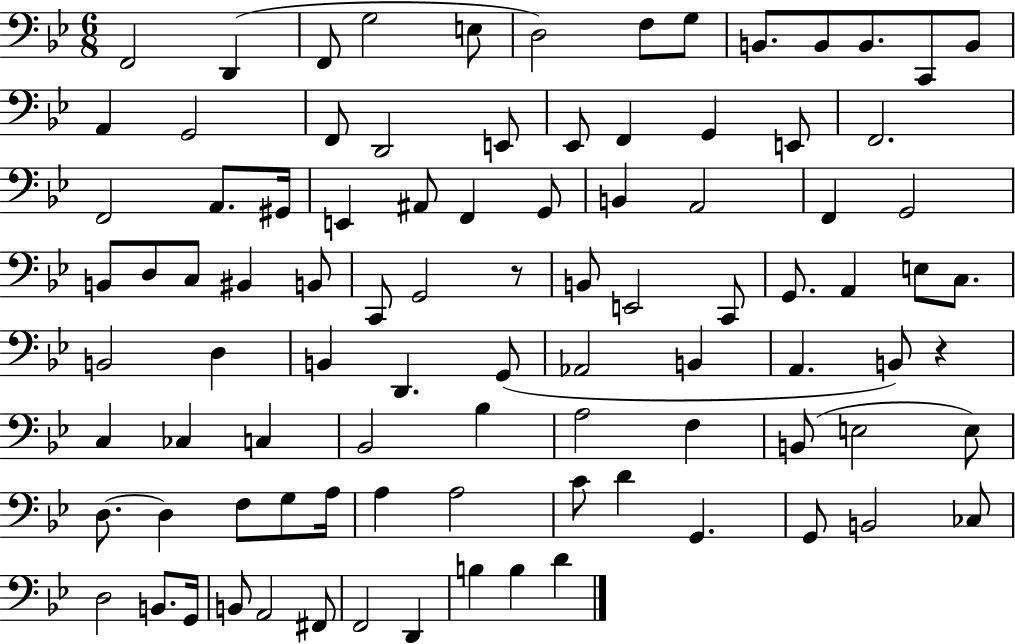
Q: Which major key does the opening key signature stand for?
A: Bb major